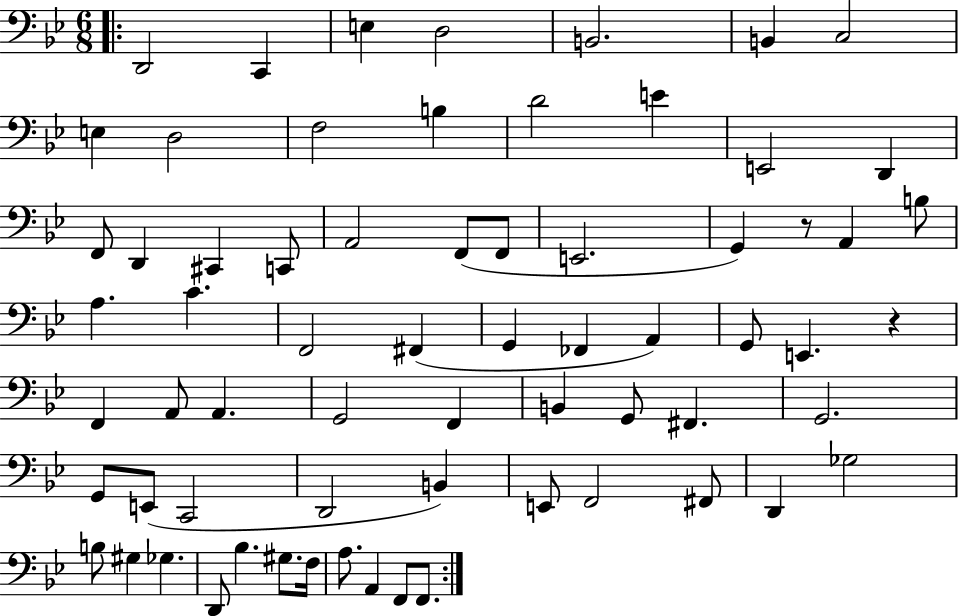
X:1
T:
M:6/8
L:1/8
K:Bb clef=bass
|: D,,4 C,,2 | =E,2 D,4 | =B,,6 | =B,,2 C,4 |
=E,2 D,4 | F,4 =B,2 | D4 =E2 | =E,,4 D,,2 |
F,, D,,2 ^C,,2 =C,, | A,,4 (F,, F,, | =E,,6 | G,,2) z A,,2 =B, |
A,3 C3 | F,,4 (^F,,2 | G,,2 _F,,2 A,,2) | G,, =E,,3 z2 |
F,,2 A,, A,,3 | G,,4 F,,2 | =B,,2 G,, ^F,,3 | G,,6 |
G,, (=E,, C,,4 | D,,4 =B,,2) | =E,, F,,4 ^F,, | D,,2 _G,4 |
=B, ^G,2 _G,3 | D,, B,3 ^G,3/2 F,/2 | A,3/2 A,,2 F,, F,,3/2 :|